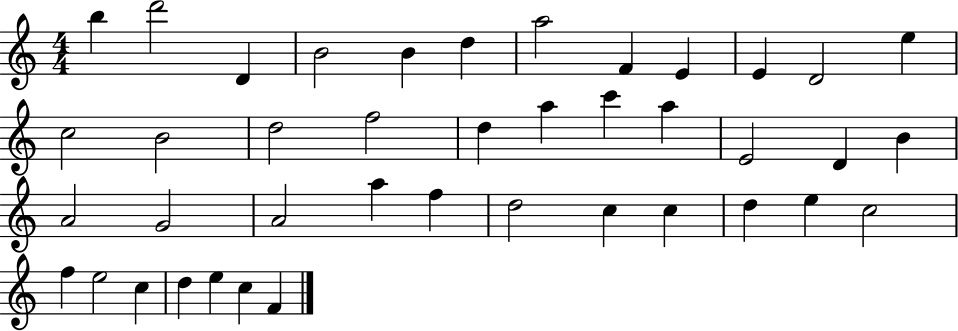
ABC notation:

X:1
T:
M:4/4
L:1/8
K:C
b2 d'4 D2 | B4 B2 d2 | a4 F2 E2 | E2 D4 e2 |
c4 B4 | d4 f4 | d2 a2 c'2 a2 | E4 D2 B2 |
A4 G4 | A4 a2 f2 | d4 c2 c2 | d2 e2 c4 |
f2 e4 c2 | d2 e2 c2 F2 |]